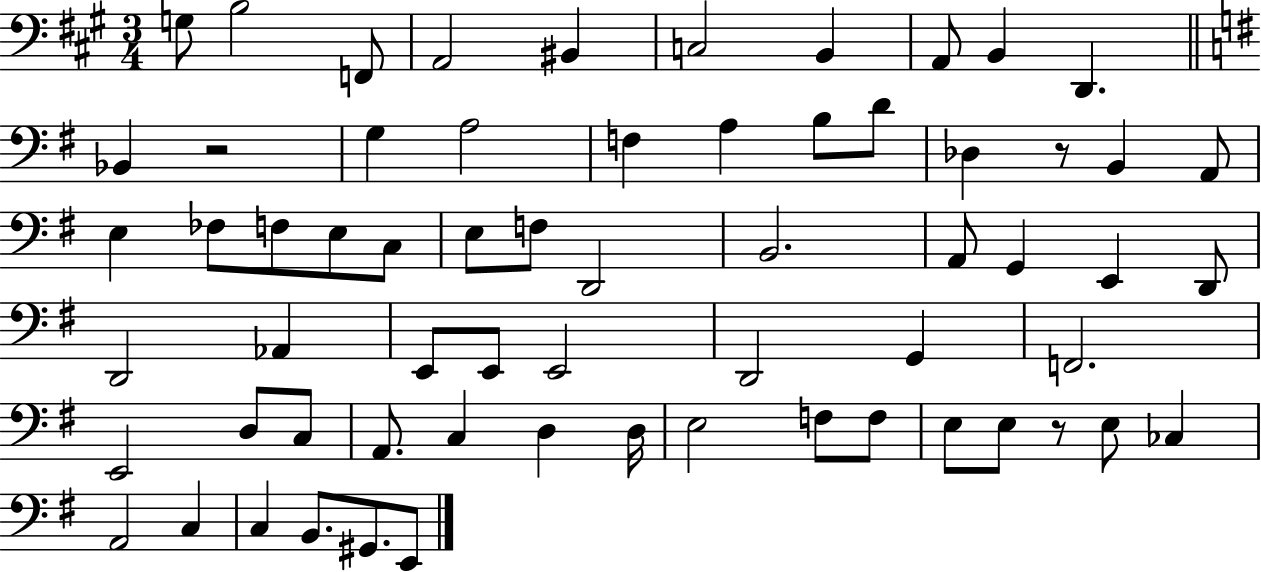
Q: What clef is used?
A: bass